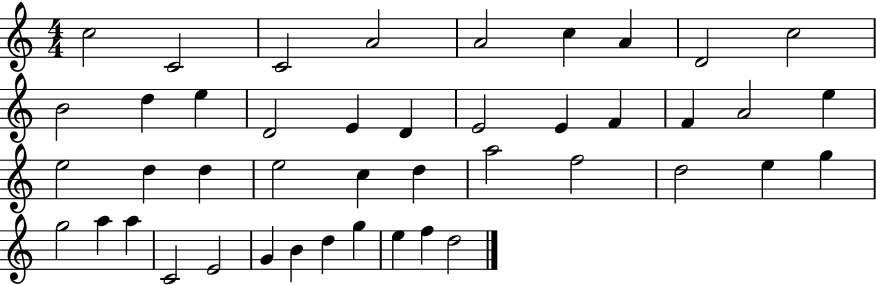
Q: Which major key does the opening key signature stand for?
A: C major